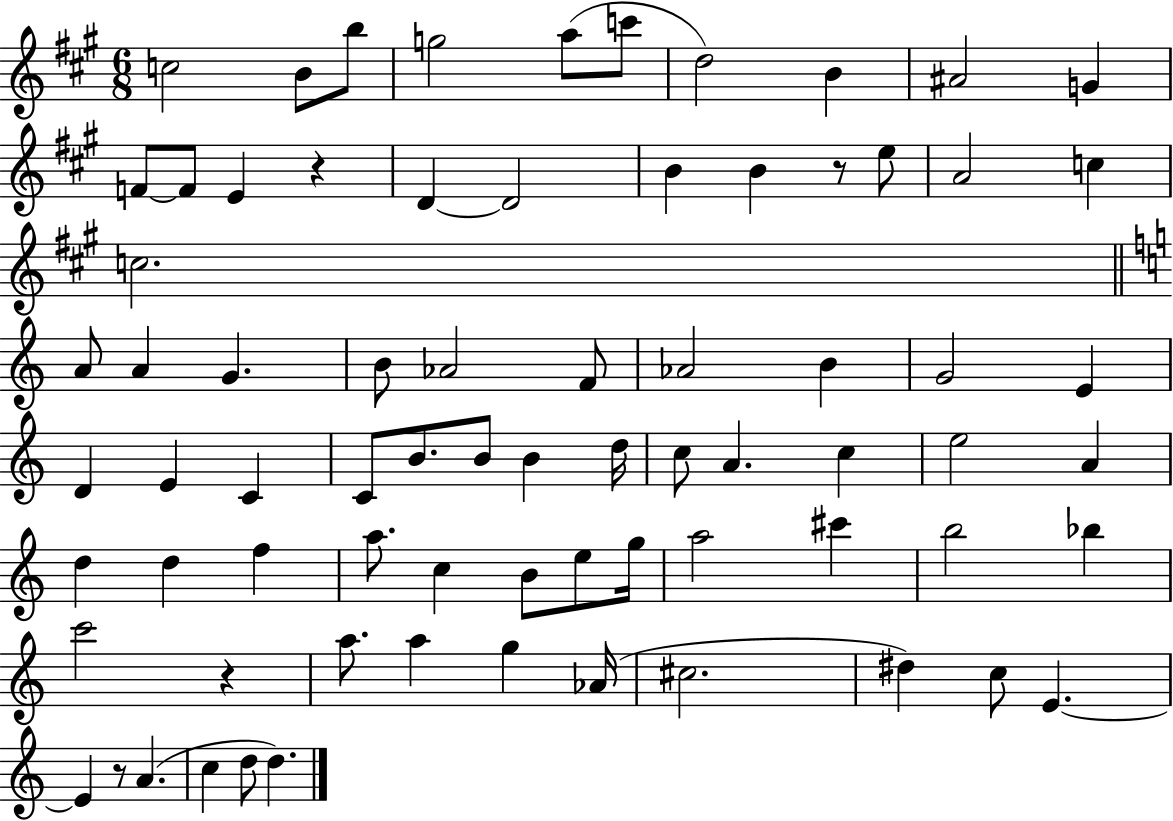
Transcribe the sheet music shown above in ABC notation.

X:1
T:
M:6/8
L:1/8
K:A
=c4 B b | =g4 (a =c' | d4) B2 | ^A4 =G2 |
=F- =F E2 z2 | D2- D4 | B2 B2 z e | A4 =c2 |
=c6 ||
K:Am
A A2 G3 | B _A4 F | _A4 B2 | G4 E2 |
D2 E2 C2 | C B3/2 B B2 d/2 | c A3 c2 | e4 A2 |
d2 d2 f2 | a3/2 c2 B e g/2 | a4 ^c'2 | b4 _b2 |
c'4 z2 | a3/2 a2 g2 (_A/2 | ^c6 | ^d2) c E3- |
E2 z (A3 | c2 d d3) |]